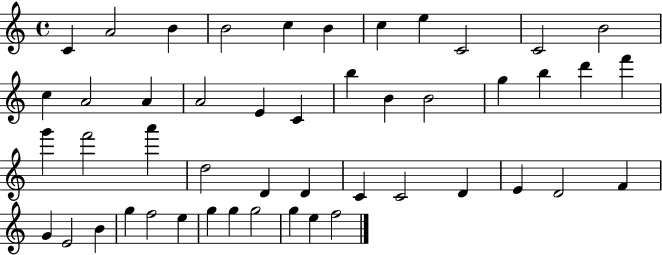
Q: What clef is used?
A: treble